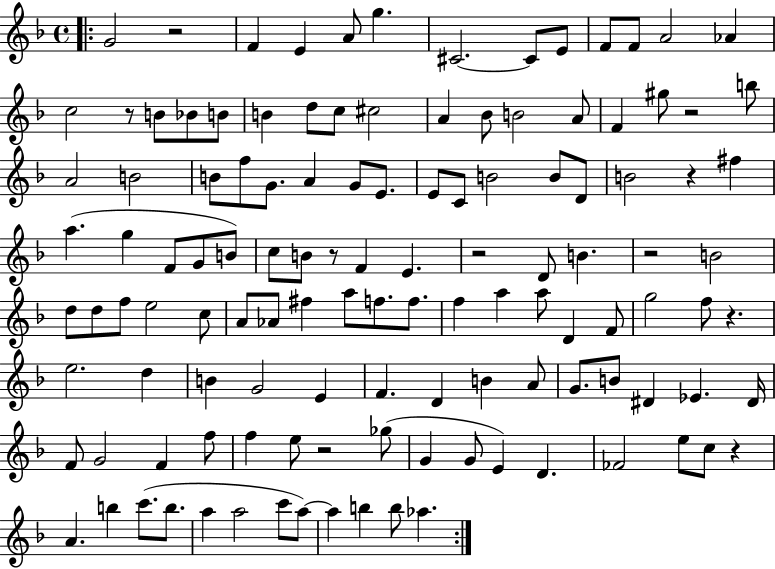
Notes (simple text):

G4/h R/h F4/q E4/q A4/e G5/q. C#4/h. C#4/e E4/e F4/e F4/e A4/h Ab4/q C5/h R/e B4/e Bb4/e B4/e B4/q D5/e C5/e C#5/h A4/q Bb4/e B4/h A4/e F4/q G#5/e R/h B5/e A4/h B4/h B4/e F5/e G4/e. A4/q G4/e E4/e. E4/e C4/e B4/h B4/e D4/e B4/h R/q F#5/q A5/q. G5/q F4/e G4/e B4/e C5/e B4/e R/e F4/q E4/q. R/h D4/e B4/q. R/h B4/h D5/e D5/e F5/e E5/h C5/e A4/e Ab4/e F#5/q A5/e F5/e. F5/e. F5/q A5/q A5/e D4/q F4/e G5/h F5/e R/q. E5/h. D5/q B4/q G4/h E4/q F4/q. D4/q B4/q A4/e G4/e. B4/e D#4/q Eb4/q. D#4/s F4/e G4/h F4/q F5/e F5/q E5/e R/h Gb5/e G4/q G4/e E4/q D4/q. Fb4/h E5/e C5/e R/q A4/q. B5/q C6/e. B5/e. A5/q A5/h C6/e A5/e A5/q B5/q B5/e Ab5/q.